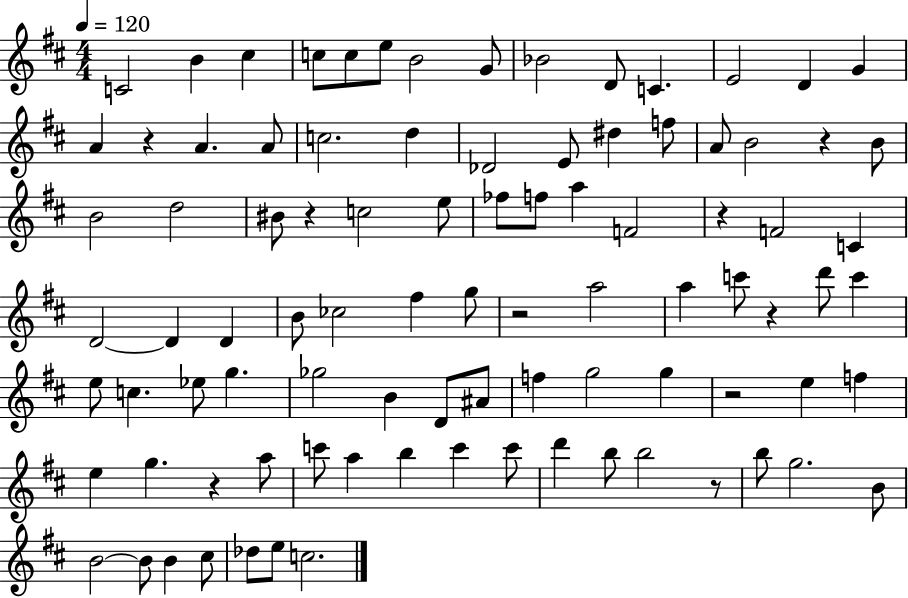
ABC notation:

X:1
T:
M:4/4
L:1/8
Q:1/4=120
K:D
=C4 B2 ^c2 | =c =c e B4 G | _B4 D =C3 | E4 D2 G2 |
A2 z2 A3 A | =c6 d2 | _D4 E ^d2 =f | A B4 z2 B |
B4 d4 | ^B z2 =c4 e | _f =f a2 =F4 | z2 =F4 =C2 |
D4- D2 D2 | B _c4 f2 g | z4 a4 | a2 =c' z2 d' =c'2 |
e =c3 _e g3 | _g4 B2 D ^A | =f2 g4 g2 | z4 e2 =f2 |
e2 g3 z2 a | =c' a2 b2 =c'2 =c' | d'2 b b4 z | b g6 B |
B4- B B2 c | _d e =c6 |]